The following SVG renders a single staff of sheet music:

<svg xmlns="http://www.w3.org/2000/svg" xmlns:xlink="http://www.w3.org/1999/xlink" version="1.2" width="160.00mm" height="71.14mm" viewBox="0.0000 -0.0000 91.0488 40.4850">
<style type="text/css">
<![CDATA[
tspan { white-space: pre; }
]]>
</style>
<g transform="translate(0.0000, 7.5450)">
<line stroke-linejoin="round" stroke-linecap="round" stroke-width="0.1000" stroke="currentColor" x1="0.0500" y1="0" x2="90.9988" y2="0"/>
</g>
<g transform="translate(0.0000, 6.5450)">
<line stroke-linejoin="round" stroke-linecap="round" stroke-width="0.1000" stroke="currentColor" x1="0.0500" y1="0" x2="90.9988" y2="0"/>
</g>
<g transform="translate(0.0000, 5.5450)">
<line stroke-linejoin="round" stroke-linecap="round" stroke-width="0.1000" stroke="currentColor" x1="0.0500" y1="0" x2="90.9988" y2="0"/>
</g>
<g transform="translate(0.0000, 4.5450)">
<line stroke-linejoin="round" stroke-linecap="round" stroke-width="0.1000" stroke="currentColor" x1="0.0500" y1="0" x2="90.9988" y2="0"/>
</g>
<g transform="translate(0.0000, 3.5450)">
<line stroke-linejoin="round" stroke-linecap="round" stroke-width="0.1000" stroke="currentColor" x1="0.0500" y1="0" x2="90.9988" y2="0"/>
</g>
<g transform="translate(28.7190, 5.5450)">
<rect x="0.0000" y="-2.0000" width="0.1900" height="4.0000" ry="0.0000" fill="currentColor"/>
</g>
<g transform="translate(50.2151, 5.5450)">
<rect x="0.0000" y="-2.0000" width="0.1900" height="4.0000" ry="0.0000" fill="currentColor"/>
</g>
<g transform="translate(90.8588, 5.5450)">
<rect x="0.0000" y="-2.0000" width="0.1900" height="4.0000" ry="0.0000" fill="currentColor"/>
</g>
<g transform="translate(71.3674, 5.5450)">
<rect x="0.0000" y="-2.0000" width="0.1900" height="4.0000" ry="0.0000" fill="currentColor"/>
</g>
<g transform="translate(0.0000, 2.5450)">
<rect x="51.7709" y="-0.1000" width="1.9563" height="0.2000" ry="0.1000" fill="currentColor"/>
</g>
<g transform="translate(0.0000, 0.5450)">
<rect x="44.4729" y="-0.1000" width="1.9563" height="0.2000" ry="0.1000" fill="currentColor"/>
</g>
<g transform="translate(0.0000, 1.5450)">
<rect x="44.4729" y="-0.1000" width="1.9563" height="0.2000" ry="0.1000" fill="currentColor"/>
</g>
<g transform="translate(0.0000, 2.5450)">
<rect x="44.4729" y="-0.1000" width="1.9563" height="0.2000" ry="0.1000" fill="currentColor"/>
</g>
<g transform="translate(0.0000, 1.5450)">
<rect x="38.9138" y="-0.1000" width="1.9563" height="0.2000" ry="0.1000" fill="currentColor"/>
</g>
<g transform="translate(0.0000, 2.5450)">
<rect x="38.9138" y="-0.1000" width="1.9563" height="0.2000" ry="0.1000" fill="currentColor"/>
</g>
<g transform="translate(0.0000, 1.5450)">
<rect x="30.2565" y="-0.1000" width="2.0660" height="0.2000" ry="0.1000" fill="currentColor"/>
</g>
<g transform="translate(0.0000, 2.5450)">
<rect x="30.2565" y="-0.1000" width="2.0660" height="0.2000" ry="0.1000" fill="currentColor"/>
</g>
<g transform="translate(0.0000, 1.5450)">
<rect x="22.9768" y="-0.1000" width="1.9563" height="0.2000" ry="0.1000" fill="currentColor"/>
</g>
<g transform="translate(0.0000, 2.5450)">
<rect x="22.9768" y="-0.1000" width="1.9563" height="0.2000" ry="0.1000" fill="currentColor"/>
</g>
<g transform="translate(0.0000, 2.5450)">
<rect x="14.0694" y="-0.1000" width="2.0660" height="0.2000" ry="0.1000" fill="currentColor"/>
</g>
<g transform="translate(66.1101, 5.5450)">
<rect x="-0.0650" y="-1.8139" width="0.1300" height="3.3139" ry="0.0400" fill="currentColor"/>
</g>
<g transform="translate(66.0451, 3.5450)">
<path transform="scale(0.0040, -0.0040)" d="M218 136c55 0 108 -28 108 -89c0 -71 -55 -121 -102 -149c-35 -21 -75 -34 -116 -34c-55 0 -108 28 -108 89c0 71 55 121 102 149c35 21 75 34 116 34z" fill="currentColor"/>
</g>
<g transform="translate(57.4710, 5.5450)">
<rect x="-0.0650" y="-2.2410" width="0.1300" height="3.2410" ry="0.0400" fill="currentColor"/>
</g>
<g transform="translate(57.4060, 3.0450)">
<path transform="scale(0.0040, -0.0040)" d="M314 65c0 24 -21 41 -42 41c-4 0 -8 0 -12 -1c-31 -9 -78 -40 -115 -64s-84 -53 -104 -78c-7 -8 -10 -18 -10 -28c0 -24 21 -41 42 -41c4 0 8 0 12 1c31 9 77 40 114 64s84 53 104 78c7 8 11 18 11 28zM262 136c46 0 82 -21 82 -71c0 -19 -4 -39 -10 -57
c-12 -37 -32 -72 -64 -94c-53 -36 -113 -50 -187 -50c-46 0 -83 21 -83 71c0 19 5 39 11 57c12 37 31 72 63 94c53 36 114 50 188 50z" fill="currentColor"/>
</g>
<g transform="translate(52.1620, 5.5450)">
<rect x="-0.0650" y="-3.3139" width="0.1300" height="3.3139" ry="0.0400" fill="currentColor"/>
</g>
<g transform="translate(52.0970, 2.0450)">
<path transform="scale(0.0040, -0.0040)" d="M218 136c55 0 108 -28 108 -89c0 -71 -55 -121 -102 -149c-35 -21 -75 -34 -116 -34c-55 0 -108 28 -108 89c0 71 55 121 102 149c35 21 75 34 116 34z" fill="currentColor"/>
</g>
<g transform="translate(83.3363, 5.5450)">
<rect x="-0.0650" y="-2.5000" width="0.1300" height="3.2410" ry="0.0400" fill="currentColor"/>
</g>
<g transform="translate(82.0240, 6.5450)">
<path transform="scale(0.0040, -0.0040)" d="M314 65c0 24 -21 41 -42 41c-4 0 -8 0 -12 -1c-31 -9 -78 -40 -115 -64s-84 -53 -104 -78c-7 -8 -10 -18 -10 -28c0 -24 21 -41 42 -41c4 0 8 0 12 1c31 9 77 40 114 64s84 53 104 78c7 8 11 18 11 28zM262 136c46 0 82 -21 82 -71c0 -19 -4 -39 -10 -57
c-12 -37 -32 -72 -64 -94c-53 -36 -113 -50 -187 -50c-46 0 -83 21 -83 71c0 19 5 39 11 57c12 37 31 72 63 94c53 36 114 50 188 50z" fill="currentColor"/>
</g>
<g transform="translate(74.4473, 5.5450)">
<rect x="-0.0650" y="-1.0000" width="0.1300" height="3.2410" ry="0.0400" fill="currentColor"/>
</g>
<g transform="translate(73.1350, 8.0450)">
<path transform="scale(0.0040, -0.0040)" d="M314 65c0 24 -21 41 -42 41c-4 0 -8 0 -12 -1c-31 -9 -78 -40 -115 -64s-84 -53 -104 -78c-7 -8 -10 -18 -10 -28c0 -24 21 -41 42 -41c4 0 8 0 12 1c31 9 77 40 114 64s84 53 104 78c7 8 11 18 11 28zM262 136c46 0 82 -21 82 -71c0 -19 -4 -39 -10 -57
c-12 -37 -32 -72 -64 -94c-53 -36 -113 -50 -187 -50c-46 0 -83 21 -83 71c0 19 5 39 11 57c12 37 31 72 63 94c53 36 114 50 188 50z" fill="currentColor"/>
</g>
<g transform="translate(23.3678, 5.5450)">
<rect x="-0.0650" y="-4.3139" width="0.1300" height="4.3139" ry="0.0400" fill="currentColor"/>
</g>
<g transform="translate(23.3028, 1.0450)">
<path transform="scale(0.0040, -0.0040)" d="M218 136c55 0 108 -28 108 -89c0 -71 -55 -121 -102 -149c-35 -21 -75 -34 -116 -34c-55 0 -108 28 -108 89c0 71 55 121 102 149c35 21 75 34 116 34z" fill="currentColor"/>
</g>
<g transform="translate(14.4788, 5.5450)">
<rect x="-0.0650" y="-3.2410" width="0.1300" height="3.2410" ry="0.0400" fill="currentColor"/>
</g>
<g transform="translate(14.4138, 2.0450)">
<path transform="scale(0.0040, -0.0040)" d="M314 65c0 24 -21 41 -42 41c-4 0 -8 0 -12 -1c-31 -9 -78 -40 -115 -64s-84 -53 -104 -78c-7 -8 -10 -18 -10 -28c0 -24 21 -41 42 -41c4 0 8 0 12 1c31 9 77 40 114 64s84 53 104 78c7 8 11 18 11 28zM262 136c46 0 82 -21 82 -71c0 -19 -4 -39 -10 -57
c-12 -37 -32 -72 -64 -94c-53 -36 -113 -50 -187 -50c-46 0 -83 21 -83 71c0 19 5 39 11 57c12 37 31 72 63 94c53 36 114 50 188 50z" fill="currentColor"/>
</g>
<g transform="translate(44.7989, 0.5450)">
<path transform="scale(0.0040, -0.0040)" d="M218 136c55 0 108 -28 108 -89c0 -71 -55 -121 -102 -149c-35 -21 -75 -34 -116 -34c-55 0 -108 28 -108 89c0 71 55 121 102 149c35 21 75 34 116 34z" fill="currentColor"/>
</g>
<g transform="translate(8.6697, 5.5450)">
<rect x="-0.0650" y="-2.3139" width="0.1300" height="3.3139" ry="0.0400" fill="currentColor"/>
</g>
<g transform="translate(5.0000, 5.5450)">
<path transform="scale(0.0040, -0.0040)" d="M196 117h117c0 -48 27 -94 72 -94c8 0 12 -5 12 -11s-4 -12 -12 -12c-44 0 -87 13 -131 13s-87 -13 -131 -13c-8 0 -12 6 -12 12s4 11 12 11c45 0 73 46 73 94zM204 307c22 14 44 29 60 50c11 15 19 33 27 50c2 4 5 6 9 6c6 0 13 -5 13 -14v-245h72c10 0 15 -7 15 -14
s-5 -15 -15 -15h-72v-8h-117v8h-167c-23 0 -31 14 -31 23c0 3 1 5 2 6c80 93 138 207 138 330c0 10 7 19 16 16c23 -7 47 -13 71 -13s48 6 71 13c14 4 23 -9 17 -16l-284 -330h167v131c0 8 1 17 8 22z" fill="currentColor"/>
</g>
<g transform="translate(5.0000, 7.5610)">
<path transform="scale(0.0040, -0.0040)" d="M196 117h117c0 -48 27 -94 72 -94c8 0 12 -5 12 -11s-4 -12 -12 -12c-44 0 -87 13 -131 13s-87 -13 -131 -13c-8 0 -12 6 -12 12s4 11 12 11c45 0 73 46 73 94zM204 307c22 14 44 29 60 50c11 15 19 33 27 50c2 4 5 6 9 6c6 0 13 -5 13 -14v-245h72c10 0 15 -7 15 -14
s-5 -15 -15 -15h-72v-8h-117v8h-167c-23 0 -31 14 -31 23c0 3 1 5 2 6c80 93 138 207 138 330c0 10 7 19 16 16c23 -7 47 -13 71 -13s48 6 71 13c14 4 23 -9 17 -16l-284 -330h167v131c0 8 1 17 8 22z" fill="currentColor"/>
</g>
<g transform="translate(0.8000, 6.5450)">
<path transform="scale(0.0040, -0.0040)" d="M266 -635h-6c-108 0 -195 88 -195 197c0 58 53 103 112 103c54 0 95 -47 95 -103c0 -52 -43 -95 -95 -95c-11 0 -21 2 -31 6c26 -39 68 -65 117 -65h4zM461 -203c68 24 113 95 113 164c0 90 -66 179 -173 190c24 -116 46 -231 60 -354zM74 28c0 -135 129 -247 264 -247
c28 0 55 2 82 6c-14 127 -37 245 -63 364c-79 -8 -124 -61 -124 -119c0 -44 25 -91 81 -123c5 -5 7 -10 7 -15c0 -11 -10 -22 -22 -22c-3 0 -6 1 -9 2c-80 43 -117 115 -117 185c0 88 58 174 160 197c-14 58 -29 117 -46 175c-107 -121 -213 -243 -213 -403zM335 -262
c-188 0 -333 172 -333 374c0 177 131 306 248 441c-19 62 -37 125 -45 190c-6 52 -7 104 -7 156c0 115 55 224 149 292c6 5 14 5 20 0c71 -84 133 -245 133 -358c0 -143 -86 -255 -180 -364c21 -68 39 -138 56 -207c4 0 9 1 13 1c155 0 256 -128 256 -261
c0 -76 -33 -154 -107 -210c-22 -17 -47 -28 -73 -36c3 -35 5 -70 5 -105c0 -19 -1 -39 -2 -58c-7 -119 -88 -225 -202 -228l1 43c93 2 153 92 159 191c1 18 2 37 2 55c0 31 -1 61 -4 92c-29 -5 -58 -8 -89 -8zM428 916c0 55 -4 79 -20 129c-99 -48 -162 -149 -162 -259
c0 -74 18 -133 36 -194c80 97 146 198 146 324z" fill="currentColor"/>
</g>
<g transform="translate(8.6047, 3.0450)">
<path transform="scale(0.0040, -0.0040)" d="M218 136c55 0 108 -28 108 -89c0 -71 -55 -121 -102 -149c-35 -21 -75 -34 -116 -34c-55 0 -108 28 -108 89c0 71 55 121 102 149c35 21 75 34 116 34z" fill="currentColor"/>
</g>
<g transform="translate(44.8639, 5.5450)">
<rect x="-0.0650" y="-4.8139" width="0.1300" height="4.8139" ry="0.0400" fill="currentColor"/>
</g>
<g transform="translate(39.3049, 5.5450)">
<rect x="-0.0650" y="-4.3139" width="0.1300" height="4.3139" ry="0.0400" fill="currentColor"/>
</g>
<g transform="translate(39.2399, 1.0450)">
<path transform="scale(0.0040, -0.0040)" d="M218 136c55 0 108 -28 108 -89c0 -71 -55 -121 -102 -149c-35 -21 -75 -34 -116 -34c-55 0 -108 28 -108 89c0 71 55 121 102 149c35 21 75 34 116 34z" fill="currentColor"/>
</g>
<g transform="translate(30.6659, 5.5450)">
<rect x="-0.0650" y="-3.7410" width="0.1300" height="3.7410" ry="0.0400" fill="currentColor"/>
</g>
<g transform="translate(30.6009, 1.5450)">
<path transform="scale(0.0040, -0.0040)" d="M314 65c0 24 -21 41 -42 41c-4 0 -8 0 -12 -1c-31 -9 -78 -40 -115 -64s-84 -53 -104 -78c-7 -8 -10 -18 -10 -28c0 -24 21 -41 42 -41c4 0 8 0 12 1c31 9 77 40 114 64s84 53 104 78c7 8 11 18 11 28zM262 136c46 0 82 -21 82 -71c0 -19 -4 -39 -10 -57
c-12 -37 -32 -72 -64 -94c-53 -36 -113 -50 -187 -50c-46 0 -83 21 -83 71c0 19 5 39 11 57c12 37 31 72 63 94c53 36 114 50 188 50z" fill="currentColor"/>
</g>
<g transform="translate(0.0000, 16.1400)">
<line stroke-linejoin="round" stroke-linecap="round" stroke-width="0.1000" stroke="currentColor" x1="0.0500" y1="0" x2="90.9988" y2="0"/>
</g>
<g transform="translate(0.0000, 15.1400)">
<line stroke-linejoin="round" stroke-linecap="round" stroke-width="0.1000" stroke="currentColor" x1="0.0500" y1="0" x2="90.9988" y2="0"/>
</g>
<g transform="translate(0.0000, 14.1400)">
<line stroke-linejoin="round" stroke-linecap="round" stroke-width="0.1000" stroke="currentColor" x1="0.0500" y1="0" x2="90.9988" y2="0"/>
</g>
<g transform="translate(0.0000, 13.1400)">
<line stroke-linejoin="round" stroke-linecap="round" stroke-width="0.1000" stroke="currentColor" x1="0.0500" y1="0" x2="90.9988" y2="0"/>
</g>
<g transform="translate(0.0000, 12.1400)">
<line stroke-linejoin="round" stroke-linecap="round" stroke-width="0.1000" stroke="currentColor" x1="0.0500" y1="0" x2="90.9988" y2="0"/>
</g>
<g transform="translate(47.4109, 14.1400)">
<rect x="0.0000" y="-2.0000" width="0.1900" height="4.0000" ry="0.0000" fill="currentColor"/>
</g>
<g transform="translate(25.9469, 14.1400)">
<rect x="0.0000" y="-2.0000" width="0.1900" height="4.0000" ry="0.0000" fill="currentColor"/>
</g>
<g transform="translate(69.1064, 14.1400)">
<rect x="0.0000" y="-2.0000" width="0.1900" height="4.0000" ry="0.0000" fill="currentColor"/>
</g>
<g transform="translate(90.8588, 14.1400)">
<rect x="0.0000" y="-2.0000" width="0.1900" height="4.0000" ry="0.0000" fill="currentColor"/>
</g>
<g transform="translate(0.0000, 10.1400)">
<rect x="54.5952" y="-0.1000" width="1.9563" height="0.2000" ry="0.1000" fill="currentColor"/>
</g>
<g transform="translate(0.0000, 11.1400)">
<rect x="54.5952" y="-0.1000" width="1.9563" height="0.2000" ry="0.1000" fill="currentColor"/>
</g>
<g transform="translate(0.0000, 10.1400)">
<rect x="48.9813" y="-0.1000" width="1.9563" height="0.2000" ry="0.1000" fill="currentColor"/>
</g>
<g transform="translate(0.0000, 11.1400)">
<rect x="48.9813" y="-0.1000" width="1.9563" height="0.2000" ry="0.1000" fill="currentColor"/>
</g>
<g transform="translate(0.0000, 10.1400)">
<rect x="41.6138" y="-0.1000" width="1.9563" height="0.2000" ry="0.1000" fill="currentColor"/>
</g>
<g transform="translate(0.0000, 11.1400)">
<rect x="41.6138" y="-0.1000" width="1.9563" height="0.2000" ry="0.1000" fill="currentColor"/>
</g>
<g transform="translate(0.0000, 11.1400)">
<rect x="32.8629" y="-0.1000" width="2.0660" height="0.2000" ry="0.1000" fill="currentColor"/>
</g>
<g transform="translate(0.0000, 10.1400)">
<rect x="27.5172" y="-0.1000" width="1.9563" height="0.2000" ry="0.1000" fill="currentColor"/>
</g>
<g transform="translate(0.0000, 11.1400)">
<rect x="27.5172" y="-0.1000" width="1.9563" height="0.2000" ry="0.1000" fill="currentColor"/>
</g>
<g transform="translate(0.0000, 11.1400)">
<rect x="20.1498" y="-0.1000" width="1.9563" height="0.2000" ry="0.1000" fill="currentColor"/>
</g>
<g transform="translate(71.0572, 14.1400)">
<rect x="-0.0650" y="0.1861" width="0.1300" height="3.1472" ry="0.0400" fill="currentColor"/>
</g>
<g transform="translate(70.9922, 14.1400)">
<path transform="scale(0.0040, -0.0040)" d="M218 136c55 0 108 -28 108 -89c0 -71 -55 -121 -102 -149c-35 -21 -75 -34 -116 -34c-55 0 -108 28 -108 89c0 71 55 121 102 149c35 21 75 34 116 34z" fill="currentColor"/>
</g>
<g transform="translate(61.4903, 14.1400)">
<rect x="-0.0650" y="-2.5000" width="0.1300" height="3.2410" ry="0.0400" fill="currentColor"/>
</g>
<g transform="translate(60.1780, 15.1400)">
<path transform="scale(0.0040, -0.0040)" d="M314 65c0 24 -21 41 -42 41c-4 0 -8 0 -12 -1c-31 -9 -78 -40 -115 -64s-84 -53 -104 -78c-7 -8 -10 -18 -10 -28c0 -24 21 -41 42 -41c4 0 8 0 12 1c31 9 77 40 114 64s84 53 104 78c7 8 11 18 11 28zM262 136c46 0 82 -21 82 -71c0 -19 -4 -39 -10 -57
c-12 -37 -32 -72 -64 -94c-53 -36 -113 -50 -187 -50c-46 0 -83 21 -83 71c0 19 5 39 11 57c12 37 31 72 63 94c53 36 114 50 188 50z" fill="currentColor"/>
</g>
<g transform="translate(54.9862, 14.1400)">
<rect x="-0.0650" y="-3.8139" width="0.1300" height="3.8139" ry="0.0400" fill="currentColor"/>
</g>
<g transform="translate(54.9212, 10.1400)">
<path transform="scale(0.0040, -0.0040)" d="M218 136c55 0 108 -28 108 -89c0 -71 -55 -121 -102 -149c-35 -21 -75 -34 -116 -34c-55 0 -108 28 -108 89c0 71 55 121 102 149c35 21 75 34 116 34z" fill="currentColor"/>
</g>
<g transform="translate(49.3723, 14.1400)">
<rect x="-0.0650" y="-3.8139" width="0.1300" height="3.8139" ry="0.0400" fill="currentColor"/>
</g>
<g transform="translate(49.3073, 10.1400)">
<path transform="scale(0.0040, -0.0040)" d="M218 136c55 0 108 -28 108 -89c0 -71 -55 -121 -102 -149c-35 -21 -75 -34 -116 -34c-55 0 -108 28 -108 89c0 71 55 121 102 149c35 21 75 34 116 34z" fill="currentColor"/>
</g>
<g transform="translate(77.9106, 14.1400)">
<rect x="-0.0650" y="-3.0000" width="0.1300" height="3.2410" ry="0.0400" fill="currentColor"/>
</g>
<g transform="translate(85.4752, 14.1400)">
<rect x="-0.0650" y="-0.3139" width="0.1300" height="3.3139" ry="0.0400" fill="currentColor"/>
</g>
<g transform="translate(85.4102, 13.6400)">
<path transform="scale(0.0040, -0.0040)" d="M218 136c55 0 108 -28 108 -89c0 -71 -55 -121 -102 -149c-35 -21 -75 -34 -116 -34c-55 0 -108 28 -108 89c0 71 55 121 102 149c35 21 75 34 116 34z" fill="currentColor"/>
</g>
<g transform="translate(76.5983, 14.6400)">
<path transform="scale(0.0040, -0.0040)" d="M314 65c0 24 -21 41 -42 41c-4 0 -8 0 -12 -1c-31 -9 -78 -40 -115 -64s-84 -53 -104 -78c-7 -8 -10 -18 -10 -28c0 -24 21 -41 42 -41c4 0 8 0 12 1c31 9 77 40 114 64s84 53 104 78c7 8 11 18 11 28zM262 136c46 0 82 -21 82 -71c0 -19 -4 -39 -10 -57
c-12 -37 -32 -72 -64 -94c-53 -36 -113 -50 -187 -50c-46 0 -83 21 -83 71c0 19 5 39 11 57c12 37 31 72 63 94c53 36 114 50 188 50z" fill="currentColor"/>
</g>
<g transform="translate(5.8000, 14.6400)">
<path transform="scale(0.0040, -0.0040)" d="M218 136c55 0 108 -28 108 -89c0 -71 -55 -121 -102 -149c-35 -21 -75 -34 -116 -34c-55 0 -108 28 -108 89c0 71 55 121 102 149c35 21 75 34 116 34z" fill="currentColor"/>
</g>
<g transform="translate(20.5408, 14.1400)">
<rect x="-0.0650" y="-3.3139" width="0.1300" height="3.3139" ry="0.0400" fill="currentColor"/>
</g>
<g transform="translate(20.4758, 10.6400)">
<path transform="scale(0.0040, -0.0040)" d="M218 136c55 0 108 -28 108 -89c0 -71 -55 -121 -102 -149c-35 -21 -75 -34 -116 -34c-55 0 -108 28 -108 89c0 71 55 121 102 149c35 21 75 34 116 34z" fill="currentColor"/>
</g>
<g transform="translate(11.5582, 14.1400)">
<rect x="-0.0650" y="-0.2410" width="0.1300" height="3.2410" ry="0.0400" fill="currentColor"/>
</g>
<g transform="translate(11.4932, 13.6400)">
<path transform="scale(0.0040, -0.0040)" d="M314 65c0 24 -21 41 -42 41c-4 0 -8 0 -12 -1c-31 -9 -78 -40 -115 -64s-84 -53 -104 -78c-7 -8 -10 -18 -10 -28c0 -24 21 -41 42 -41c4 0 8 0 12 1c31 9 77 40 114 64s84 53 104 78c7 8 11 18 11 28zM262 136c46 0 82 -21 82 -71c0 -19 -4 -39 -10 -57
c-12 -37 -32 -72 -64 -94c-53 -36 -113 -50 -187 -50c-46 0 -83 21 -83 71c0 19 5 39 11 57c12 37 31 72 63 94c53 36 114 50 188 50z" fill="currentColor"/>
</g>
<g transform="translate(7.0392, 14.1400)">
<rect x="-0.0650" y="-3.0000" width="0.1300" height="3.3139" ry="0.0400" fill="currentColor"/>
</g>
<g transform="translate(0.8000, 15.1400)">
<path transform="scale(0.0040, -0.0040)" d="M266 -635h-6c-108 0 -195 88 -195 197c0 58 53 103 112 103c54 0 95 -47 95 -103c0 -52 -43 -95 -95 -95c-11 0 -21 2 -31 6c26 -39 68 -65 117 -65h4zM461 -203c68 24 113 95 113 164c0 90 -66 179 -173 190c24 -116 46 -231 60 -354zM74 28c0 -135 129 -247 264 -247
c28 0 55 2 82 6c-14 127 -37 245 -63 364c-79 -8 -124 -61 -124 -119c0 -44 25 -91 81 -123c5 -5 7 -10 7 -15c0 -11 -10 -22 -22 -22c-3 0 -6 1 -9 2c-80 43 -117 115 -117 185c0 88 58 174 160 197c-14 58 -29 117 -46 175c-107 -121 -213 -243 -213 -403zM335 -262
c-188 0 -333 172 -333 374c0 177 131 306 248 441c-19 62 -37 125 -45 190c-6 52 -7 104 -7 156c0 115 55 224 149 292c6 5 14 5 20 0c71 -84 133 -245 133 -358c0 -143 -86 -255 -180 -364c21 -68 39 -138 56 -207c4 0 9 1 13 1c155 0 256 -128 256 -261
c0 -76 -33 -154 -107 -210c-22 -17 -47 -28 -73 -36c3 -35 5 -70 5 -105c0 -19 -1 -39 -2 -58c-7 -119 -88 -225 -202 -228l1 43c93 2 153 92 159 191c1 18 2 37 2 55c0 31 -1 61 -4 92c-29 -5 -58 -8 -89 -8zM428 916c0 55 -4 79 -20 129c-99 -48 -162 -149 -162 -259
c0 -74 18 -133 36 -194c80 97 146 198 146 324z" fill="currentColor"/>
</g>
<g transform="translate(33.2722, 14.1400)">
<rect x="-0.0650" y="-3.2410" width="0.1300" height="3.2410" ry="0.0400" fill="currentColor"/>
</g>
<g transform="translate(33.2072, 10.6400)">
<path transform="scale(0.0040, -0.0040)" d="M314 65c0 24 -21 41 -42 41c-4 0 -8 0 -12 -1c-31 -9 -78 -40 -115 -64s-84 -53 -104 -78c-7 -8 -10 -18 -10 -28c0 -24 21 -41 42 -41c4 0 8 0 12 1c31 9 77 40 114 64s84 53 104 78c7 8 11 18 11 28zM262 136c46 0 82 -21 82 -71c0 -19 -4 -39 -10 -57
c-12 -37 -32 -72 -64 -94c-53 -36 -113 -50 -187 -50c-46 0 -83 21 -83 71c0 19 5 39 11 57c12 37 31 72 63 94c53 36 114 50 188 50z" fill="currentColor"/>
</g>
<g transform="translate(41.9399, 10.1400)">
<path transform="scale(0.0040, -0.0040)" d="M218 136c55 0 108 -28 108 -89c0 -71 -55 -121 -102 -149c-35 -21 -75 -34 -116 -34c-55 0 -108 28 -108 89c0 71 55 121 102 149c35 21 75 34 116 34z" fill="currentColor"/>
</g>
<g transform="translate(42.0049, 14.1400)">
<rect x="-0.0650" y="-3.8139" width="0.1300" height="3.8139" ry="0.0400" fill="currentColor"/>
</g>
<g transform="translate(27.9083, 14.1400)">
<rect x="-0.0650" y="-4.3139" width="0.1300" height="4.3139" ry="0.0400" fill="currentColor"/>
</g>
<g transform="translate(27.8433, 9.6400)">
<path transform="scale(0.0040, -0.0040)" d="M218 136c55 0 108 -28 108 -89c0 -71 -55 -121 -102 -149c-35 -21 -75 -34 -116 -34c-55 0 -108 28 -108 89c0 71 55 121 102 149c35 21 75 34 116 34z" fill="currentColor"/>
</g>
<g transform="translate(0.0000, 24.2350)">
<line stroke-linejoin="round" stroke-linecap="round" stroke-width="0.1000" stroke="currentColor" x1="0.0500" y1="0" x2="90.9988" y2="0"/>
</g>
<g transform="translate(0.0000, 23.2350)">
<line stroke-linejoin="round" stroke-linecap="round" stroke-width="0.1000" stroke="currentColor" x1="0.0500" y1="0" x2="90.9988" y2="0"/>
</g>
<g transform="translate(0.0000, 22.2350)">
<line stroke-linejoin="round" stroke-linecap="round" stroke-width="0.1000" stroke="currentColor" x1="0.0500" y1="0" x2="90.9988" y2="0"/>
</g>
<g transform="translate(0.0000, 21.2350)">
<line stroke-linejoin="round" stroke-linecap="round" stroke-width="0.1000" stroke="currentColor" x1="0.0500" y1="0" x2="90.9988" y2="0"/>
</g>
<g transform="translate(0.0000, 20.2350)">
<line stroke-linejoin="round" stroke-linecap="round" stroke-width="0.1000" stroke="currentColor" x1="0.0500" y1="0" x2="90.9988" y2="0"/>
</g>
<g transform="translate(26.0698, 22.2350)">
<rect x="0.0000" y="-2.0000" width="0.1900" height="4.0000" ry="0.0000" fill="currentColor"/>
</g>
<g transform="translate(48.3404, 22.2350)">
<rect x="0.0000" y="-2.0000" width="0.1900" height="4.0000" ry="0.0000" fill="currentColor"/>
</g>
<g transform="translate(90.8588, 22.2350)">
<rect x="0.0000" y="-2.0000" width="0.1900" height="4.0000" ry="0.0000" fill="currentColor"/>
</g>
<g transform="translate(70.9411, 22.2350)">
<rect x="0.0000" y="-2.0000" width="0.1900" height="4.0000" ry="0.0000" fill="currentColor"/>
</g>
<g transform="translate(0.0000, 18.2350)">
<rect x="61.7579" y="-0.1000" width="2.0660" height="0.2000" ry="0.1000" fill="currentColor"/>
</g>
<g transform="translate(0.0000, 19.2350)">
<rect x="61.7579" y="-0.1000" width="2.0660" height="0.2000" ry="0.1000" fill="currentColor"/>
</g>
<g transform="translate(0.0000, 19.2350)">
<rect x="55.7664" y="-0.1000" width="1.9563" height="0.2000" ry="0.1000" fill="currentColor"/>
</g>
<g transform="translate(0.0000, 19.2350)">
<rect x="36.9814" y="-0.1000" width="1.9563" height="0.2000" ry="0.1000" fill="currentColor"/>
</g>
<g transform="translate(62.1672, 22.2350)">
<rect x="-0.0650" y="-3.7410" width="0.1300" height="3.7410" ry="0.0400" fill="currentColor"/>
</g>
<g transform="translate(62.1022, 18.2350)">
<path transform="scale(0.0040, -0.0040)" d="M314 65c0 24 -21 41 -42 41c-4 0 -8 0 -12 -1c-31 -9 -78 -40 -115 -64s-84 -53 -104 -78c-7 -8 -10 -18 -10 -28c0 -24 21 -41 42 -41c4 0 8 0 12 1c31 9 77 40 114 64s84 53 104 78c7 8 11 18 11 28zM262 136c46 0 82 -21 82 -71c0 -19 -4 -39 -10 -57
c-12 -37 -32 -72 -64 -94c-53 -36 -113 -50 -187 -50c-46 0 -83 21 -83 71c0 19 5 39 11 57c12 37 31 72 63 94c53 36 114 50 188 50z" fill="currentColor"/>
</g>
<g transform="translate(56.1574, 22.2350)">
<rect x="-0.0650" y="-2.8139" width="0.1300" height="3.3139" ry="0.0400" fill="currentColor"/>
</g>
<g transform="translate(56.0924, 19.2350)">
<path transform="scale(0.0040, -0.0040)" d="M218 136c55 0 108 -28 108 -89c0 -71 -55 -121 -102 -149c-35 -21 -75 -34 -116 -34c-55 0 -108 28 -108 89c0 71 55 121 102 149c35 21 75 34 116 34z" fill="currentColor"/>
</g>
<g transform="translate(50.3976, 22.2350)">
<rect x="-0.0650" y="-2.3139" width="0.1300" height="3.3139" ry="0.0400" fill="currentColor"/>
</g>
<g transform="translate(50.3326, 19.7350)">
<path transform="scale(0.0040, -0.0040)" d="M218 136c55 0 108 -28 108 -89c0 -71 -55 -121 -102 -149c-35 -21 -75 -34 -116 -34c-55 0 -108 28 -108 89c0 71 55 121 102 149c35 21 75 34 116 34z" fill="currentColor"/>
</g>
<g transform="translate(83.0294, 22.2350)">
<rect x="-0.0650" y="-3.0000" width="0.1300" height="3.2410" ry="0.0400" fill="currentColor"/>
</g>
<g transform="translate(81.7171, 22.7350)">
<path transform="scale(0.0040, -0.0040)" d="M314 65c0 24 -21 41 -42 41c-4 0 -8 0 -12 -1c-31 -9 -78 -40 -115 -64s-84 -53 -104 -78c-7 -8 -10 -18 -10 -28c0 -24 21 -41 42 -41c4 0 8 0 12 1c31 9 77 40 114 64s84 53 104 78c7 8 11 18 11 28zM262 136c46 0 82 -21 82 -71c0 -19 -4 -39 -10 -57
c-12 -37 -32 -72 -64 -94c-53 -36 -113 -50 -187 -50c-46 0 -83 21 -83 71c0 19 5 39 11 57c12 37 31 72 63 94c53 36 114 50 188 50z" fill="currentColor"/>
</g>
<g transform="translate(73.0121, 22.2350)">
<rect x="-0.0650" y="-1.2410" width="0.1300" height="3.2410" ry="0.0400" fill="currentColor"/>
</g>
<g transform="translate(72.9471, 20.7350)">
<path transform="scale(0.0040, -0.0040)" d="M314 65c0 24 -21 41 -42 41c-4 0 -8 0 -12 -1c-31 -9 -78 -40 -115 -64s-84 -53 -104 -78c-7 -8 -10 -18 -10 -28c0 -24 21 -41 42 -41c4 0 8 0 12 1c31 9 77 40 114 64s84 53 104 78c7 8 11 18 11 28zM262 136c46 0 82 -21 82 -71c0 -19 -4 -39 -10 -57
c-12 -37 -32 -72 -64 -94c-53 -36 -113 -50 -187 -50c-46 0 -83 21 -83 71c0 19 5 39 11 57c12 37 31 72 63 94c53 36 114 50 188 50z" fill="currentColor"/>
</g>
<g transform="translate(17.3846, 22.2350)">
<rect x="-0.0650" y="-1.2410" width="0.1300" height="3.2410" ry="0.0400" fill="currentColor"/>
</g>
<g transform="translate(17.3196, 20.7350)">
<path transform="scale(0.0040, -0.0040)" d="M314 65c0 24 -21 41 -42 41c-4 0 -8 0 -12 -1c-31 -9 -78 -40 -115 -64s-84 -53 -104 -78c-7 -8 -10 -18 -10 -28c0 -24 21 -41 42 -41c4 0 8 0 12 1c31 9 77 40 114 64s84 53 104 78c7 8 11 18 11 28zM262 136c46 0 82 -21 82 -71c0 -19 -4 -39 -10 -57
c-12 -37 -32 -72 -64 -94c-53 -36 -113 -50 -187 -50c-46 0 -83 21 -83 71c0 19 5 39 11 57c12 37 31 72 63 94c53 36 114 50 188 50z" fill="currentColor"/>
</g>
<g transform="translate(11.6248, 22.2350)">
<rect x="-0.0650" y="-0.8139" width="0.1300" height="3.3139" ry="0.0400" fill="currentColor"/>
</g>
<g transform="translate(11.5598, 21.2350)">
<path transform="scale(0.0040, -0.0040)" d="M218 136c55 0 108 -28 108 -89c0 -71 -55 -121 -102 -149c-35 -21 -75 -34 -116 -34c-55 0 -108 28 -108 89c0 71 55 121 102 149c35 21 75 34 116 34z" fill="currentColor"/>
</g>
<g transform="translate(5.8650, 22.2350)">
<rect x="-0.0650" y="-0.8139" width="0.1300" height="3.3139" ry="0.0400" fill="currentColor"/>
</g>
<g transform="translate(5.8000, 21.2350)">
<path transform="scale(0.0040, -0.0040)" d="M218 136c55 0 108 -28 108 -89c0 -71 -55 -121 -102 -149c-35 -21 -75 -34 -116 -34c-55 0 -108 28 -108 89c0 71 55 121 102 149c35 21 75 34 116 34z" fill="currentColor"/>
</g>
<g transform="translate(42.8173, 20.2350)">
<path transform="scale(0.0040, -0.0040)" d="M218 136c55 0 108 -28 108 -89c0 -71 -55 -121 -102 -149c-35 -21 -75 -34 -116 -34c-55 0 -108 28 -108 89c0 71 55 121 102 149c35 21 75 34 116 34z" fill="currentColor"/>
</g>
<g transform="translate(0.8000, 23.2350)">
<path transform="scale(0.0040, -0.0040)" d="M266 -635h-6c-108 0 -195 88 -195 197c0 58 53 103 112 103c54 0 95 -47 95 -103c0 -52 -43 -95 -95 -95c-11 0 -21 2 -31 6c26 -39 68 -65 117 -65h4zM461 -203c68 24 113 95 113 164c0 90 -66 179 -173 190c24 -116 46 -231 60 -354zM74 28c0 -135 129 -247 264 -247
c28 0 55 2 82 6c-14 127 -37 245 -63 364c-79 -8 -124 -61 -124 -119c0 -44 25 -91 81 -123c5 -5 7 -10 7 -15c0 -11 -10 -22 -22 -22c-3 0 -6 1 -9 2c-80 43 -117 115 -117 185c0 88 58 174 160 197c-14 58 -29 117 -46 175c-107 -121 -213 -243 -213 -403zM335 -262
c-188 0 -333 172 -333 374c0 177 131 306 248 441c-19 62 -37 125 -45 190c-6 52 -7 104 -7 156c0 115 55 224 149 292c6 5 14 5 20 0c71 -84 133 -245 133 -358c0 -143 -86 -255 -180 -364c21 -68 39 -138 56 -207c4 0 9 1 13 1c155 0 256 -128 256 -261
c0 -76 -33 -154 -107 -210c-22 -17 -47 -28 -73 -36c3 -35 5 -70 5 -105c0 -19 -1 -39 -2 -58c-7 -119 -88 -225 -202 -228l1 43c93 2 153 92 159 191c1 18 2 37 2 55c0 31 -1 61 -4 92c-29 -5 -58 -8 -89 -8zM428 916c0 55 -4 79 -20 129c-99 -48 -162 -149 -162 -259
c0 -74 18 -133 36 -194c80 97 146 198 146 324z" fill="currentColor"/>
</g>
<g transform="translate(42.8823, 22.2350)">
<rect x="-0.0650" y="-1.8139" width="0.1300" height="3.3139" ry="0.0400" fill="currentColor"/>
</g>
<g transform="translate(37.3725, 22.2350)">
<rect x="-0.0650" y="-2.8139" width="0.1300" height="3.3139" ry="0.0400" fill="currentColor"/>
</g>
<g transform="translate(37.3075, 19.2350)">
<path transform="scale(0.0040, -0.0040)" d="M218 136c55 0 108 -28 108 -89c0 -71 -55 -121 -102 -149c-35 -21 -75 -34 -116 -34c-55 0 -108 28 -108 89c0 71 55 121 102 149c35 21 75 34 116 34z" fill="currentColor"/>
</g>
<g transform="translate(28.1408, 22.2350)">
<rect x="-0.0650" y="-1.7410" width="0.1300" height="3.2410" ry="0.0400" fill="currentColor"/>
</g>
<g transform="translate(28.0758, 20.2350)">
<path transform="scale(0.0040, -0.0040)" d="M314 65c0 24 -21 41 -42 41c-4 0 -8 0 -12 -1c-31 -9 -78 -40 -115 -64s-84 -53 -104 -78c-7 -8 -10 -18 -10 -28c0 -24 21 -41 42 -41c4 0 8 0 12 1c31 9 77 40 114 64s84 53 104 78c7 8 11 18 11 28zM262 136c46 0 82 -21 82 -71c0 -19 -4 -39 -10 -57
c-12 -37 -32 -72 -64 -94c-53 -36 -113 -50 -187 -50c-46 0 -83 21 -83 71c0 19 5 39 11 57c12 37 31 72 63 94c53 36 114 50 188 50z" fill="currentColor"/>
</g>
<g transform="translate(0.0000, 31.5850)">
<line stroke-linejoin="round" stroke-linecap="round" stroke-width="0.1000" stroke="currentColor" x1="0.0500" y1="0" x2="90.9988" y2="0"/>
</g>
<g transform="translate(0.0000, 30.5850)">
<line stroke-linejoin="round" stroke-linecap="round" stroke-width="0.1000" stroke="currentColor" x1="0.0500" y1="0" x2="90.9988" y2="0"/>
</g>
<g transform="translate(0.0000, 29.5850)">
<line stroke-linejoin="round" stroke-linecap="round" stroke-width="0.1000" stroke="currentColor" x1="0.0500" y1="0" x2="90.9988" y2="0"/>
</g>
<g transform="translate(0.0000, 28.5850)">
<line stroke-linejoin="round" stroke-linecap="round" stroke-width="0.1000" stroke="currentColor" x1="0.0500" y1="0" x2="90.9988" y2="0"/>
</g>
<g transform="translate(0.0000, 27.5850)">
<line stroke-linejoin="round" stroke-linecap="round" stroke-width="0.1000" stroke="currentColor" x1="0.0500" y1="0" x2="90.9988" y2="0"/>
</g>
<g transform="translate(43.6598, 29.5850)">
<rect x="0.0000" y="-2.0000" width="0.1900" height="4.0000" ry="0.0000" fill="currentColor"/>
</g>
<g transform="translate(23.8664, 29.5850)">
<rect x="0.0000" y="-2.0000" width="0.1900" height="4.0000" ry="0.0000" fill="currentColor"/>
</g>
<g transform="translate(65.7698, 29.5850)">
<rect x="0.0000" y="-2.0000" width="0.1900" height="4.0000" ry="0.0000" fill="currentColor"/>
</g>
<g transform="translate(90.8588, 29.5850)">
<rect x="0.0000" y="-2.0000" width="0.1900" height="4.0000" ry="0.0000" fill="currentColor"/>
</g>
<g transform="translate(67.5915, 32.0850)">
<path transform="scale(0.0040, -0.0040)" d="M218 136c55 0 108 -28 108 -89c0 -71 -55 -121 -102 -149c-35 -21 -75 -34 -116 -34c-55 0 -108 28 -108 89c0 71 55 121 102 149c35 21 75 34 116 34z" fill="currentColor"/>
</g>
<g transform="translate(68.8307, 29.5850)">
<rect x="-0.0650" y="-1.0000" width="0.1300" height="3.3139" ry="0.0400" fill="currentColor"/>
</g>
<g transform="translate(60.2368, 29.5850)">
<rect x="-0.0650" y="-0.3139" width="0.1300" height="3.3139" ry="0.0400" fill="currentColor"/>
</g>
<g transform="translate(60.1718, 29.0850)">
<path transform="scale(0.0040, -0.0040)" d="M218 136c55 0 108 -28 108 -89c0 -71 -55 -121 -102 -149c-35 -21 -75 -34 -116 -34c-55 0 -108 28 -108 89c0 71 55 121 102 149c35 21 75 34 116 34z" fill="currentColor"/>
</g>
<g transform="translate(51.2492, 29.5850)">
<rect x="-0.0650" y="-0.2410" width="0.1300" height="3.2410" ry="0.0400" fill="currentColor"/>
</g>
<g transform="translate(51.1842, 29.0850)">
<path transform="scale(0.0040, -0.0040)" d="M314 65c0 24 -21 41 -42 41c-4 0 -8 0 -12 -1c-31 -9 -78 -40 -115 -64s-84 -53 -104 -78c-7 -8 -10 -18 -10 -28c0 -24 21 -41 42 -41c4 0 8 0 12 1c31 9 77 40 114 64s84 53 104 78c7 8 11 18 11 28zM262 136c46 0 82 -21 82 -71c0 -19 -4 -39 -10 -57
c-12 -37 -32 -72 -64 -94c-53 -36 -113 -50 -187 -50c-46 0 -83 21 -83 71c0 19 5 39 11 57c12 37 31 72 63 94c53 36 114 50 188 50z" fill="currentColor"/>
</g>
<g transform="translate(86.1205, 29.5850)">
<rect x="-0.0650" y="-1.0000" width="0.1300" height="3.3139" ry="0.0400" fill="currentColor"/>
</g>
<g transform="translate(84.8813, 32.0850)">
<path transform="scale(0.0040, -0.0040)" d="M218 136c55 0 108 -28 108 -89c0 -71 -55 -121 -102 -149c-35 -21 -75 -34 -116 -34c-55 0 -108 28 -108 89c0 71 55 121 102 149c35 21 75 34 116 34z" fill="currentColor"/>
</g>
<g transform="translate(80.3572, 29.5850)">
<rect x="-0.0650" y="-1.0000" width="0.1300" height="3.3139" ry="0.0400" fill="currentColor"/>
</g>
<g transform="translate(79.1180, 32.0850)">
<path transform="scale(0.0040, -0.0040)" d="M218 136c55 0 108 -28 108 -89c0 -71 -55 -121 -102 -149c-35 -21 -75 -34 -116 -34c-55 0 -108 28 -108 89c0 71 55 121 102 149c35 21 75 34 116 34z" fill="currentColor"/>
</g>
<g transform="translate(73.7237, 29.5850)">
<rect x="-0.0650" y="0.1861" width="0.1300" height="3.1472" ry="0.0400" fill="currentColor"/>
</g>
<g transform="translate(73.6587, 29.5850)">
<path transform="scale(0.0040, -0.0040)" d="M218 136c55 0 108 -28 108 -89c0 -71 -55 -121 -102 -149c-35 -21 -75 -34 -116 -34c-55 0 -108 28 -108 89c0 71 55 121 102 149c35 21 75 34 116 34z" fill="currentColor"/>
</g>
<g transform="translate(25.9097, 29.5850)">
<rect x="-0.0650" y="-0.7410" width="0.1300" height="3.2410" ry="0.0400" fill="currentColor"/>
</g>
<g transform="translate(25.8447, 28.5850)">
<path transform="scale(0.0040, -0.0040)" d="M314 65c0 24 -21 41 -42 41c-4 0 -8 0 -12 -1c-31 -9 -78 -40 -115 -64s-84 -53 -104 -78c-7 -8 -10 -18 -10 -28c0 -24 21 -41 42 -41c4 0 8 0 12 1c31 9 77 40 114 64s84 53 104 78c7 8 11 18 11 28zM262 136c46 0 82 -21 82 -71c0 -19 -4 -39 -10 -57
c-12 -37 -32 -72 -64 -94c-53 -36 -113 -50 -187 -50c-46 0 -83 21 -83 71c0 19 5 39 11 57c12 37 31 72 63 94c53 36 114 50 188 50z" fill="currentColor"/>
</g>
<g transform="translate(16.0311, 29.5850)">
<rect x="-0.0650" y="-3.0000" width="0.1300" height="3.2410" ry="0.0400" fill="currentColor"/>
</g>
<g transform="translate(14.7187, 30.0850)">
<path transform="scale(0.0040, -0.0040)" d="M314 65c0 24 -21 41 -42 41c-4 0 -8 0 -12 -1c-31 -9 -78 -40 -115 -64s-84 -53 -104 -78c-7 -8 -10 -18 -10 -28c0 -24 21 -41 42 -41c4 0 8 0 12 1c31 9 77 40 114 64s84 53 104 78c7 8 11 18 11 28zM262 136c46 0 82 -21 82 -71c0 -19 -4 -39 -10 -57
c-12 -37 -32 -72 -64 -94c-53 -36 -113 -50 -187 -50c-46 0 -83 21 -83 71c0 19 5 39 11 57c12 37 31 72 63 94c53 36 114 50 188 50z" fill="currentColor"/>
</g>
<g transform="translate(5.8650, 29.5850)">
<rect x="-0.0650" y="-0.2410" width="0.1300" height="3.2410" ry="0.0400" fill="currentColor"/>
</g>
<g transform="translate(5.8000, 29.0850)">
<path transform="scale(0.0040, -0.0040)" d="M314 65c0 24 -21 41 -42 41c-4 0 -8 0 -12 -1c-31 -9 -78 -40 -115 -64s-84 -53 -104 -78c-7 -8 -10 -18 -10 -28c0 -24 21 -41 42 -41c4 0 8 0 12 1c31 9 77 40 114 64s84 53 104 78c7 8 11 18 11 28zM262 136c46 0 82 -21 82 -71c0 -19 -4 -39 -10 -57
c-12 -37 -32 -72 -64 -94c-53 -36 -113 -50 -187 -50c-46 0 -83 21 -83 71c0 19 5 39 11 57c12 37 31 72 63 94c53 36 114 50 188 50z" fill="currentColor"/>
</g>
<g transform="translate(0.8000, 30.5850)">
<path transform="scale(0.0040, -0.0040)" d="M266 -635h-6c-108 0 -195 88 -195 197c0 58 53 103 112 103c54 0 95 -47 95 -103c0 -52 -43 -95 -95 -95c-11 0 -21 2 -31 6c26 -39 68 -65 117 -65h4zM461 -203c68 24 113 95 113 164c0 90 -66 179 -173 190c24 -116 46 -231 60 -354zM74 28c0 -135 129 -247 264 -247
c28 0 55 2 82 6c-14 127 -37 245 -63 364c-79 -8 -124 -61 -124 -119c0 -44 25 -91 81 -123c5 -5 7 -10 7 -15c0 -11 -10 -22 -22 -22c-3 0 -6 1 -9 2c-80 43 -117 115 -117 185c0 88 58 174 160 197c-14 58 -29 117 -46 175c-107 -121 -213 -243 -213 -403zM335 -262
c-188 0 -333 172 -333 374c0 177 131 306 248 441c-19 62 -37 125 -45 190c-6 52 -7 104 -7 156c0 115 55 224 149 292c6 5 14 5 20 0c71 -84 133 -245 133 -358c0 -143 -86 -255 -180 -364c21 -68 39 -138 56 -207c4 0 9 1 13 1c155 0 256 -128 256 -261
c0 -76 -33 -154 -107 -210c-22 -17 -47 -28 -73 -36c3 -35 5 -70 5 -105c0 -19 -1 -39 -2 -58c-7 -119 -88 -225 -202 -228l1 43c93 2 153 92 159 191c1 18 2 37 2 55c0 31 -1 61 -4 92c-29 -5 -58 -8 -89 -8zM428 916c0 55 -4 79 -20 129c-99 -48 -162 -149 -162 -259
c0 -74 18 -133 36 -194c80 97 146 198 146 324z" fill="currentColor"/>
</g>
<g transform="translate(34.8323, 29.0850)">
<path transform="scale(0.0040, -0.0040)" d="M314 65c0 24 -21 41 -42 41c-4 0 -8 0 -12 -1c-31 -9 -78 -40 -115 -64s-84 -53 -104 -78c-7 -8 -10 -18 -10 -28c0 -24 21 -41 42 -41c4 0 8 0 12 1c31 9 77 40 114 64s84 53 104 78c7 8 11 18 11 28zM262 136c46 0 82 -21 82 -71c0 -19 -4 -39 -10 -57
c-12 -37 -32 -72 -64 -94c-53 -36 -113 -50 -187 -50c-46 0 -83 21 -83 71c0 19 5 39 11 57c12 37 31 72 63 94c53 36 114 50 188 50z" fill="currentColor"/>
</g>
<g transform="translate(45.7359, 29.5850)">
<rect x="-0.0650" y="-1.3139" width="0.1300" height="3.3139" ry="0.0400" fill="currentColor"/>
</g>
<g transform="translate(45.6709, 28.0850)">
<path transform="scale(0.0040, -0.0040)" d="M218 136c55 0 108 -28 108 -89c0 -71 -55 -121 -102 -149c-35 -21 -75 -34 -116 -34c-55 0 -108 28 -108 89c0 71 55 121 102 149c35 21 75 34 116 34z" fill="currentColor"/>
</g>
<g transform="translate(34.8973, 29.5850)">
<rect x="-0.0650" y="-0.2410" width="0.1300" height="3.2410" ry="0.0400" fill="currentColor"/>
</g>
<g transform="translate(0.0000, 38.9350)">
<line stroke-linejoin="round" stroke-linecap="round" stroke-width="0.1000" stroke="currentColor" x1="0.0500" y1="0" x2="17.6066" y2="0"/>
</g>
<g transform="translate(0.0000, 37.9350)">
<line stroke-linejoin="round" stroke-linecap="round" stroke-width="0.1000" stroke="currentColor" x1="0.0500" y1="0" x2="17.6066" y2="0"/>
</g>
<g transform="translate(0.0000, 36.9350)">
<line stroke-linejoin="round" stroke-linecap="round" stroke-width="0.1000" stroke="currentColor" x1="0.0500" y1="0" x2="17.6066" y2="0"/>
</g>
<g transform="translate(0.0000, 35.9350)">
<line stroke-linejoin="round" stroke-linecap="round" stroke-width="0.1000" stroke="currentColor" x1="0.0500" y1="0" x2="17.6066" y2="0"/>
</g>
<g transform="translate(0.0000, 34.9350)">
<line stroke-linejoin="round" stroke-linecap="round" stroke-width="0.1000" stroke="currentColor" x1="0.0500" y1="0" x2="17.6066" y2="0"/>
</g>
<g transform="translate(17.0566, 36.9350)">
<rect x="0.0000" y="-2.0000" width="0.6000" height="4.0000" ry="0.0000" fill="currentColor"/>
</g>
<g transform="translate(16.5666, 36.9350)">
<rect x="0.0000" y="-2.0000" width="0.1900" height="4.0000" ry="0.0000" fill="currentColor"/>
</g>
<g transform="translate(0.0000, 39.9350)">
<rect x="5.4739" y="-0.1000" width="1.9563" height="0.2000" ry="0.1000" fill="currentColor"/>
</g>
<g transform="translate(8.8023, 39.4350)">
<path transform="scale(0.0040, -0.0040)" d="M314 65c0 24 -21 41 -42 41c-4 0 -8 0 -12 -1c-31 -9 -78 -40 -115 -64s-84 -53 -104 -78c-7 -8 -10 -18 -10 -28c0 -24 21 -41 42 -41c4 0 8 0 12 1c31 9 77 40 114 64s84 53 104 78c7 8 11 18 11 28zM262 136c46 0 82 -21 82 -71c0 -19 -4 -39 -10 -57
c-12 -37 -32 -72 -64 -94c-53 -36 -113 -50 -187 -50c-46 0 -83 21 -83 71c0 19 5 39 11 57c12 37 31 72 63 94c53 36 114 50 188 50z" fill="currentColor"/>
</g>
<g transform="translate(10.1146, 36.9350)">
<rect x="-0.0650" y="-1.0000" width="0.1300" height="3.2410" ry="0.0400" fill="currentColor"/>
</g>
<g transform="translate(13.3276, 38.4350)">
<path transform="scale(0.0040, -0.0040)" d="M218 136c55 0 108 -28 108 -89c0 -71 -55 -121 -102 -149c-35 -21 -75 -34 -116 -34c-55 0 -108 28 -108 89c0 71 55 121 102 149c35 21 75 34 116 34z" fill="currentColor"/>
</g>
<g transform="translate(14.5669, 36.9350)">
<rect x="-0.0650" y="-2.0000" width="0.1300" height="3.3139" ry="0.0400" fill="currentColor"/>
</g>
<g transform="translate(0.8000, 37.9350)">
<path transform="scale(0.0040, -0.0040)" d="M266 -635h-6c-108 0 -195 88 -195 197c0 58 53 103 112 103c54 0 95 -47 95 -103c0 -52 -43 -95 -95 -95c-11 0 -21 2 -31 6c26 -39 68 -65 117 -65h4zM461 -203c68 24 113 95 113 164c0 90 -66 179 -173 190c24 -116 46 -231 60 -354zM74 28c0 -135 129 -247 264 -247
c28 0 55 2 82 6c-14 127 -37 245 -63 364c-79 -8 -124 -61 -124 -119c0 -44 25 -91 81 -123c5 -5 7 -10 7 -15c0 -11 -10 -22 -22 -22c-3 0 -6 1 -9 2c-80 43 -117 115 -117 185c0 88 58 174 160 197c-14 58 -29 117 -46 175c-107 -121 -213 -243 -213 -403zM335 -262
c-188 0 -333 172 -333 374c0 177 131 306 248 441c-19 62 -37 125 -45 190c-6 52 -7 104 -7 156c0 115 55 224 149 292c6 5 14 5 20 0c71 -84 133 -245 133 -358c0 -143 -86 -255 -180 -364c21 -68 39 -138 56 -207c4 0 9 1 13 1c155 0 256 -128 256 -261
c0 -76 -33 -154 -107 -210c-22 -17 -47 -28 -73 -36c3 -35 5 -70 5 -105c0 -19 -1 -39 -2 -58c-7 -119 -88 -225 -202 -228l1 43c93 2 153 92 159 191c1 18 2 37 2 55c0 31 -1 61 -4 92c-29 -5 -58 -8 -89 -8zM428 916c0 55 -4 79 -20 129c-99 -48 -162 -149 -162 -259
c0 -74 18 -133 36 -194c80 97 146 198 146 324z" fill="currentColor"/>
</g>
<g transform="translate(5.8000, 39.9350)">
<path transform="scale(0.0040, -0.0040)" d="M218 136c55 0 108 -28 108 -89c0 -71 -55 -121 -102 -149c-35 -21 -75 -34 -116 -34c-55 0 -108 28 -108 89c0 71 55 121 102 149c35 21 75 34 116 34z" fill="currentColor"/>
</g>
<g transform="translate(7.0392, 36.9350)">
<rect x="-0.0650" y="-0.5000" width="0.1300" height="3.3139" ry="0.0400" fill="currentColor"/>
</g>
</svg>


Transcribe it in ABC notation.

X:1
T:
M:4/4
L:1/8
K:C
g2 b4 d'2 | c'4 d'2 e'2 | b2 g4 f2 | D4 G4 |
A2 c4 b2 | d'2 b4 c'2 | c'2 c'2 G4 | B2 A4 c2 |
d2 d2 e4 | f4 a2 f2 | g2 a2 c'4 | e4 A4 |
c4 A4 | d4 c4 | e2 c4 c2 | D2 B2 D2 D2 |
C2 D4 F2 |]